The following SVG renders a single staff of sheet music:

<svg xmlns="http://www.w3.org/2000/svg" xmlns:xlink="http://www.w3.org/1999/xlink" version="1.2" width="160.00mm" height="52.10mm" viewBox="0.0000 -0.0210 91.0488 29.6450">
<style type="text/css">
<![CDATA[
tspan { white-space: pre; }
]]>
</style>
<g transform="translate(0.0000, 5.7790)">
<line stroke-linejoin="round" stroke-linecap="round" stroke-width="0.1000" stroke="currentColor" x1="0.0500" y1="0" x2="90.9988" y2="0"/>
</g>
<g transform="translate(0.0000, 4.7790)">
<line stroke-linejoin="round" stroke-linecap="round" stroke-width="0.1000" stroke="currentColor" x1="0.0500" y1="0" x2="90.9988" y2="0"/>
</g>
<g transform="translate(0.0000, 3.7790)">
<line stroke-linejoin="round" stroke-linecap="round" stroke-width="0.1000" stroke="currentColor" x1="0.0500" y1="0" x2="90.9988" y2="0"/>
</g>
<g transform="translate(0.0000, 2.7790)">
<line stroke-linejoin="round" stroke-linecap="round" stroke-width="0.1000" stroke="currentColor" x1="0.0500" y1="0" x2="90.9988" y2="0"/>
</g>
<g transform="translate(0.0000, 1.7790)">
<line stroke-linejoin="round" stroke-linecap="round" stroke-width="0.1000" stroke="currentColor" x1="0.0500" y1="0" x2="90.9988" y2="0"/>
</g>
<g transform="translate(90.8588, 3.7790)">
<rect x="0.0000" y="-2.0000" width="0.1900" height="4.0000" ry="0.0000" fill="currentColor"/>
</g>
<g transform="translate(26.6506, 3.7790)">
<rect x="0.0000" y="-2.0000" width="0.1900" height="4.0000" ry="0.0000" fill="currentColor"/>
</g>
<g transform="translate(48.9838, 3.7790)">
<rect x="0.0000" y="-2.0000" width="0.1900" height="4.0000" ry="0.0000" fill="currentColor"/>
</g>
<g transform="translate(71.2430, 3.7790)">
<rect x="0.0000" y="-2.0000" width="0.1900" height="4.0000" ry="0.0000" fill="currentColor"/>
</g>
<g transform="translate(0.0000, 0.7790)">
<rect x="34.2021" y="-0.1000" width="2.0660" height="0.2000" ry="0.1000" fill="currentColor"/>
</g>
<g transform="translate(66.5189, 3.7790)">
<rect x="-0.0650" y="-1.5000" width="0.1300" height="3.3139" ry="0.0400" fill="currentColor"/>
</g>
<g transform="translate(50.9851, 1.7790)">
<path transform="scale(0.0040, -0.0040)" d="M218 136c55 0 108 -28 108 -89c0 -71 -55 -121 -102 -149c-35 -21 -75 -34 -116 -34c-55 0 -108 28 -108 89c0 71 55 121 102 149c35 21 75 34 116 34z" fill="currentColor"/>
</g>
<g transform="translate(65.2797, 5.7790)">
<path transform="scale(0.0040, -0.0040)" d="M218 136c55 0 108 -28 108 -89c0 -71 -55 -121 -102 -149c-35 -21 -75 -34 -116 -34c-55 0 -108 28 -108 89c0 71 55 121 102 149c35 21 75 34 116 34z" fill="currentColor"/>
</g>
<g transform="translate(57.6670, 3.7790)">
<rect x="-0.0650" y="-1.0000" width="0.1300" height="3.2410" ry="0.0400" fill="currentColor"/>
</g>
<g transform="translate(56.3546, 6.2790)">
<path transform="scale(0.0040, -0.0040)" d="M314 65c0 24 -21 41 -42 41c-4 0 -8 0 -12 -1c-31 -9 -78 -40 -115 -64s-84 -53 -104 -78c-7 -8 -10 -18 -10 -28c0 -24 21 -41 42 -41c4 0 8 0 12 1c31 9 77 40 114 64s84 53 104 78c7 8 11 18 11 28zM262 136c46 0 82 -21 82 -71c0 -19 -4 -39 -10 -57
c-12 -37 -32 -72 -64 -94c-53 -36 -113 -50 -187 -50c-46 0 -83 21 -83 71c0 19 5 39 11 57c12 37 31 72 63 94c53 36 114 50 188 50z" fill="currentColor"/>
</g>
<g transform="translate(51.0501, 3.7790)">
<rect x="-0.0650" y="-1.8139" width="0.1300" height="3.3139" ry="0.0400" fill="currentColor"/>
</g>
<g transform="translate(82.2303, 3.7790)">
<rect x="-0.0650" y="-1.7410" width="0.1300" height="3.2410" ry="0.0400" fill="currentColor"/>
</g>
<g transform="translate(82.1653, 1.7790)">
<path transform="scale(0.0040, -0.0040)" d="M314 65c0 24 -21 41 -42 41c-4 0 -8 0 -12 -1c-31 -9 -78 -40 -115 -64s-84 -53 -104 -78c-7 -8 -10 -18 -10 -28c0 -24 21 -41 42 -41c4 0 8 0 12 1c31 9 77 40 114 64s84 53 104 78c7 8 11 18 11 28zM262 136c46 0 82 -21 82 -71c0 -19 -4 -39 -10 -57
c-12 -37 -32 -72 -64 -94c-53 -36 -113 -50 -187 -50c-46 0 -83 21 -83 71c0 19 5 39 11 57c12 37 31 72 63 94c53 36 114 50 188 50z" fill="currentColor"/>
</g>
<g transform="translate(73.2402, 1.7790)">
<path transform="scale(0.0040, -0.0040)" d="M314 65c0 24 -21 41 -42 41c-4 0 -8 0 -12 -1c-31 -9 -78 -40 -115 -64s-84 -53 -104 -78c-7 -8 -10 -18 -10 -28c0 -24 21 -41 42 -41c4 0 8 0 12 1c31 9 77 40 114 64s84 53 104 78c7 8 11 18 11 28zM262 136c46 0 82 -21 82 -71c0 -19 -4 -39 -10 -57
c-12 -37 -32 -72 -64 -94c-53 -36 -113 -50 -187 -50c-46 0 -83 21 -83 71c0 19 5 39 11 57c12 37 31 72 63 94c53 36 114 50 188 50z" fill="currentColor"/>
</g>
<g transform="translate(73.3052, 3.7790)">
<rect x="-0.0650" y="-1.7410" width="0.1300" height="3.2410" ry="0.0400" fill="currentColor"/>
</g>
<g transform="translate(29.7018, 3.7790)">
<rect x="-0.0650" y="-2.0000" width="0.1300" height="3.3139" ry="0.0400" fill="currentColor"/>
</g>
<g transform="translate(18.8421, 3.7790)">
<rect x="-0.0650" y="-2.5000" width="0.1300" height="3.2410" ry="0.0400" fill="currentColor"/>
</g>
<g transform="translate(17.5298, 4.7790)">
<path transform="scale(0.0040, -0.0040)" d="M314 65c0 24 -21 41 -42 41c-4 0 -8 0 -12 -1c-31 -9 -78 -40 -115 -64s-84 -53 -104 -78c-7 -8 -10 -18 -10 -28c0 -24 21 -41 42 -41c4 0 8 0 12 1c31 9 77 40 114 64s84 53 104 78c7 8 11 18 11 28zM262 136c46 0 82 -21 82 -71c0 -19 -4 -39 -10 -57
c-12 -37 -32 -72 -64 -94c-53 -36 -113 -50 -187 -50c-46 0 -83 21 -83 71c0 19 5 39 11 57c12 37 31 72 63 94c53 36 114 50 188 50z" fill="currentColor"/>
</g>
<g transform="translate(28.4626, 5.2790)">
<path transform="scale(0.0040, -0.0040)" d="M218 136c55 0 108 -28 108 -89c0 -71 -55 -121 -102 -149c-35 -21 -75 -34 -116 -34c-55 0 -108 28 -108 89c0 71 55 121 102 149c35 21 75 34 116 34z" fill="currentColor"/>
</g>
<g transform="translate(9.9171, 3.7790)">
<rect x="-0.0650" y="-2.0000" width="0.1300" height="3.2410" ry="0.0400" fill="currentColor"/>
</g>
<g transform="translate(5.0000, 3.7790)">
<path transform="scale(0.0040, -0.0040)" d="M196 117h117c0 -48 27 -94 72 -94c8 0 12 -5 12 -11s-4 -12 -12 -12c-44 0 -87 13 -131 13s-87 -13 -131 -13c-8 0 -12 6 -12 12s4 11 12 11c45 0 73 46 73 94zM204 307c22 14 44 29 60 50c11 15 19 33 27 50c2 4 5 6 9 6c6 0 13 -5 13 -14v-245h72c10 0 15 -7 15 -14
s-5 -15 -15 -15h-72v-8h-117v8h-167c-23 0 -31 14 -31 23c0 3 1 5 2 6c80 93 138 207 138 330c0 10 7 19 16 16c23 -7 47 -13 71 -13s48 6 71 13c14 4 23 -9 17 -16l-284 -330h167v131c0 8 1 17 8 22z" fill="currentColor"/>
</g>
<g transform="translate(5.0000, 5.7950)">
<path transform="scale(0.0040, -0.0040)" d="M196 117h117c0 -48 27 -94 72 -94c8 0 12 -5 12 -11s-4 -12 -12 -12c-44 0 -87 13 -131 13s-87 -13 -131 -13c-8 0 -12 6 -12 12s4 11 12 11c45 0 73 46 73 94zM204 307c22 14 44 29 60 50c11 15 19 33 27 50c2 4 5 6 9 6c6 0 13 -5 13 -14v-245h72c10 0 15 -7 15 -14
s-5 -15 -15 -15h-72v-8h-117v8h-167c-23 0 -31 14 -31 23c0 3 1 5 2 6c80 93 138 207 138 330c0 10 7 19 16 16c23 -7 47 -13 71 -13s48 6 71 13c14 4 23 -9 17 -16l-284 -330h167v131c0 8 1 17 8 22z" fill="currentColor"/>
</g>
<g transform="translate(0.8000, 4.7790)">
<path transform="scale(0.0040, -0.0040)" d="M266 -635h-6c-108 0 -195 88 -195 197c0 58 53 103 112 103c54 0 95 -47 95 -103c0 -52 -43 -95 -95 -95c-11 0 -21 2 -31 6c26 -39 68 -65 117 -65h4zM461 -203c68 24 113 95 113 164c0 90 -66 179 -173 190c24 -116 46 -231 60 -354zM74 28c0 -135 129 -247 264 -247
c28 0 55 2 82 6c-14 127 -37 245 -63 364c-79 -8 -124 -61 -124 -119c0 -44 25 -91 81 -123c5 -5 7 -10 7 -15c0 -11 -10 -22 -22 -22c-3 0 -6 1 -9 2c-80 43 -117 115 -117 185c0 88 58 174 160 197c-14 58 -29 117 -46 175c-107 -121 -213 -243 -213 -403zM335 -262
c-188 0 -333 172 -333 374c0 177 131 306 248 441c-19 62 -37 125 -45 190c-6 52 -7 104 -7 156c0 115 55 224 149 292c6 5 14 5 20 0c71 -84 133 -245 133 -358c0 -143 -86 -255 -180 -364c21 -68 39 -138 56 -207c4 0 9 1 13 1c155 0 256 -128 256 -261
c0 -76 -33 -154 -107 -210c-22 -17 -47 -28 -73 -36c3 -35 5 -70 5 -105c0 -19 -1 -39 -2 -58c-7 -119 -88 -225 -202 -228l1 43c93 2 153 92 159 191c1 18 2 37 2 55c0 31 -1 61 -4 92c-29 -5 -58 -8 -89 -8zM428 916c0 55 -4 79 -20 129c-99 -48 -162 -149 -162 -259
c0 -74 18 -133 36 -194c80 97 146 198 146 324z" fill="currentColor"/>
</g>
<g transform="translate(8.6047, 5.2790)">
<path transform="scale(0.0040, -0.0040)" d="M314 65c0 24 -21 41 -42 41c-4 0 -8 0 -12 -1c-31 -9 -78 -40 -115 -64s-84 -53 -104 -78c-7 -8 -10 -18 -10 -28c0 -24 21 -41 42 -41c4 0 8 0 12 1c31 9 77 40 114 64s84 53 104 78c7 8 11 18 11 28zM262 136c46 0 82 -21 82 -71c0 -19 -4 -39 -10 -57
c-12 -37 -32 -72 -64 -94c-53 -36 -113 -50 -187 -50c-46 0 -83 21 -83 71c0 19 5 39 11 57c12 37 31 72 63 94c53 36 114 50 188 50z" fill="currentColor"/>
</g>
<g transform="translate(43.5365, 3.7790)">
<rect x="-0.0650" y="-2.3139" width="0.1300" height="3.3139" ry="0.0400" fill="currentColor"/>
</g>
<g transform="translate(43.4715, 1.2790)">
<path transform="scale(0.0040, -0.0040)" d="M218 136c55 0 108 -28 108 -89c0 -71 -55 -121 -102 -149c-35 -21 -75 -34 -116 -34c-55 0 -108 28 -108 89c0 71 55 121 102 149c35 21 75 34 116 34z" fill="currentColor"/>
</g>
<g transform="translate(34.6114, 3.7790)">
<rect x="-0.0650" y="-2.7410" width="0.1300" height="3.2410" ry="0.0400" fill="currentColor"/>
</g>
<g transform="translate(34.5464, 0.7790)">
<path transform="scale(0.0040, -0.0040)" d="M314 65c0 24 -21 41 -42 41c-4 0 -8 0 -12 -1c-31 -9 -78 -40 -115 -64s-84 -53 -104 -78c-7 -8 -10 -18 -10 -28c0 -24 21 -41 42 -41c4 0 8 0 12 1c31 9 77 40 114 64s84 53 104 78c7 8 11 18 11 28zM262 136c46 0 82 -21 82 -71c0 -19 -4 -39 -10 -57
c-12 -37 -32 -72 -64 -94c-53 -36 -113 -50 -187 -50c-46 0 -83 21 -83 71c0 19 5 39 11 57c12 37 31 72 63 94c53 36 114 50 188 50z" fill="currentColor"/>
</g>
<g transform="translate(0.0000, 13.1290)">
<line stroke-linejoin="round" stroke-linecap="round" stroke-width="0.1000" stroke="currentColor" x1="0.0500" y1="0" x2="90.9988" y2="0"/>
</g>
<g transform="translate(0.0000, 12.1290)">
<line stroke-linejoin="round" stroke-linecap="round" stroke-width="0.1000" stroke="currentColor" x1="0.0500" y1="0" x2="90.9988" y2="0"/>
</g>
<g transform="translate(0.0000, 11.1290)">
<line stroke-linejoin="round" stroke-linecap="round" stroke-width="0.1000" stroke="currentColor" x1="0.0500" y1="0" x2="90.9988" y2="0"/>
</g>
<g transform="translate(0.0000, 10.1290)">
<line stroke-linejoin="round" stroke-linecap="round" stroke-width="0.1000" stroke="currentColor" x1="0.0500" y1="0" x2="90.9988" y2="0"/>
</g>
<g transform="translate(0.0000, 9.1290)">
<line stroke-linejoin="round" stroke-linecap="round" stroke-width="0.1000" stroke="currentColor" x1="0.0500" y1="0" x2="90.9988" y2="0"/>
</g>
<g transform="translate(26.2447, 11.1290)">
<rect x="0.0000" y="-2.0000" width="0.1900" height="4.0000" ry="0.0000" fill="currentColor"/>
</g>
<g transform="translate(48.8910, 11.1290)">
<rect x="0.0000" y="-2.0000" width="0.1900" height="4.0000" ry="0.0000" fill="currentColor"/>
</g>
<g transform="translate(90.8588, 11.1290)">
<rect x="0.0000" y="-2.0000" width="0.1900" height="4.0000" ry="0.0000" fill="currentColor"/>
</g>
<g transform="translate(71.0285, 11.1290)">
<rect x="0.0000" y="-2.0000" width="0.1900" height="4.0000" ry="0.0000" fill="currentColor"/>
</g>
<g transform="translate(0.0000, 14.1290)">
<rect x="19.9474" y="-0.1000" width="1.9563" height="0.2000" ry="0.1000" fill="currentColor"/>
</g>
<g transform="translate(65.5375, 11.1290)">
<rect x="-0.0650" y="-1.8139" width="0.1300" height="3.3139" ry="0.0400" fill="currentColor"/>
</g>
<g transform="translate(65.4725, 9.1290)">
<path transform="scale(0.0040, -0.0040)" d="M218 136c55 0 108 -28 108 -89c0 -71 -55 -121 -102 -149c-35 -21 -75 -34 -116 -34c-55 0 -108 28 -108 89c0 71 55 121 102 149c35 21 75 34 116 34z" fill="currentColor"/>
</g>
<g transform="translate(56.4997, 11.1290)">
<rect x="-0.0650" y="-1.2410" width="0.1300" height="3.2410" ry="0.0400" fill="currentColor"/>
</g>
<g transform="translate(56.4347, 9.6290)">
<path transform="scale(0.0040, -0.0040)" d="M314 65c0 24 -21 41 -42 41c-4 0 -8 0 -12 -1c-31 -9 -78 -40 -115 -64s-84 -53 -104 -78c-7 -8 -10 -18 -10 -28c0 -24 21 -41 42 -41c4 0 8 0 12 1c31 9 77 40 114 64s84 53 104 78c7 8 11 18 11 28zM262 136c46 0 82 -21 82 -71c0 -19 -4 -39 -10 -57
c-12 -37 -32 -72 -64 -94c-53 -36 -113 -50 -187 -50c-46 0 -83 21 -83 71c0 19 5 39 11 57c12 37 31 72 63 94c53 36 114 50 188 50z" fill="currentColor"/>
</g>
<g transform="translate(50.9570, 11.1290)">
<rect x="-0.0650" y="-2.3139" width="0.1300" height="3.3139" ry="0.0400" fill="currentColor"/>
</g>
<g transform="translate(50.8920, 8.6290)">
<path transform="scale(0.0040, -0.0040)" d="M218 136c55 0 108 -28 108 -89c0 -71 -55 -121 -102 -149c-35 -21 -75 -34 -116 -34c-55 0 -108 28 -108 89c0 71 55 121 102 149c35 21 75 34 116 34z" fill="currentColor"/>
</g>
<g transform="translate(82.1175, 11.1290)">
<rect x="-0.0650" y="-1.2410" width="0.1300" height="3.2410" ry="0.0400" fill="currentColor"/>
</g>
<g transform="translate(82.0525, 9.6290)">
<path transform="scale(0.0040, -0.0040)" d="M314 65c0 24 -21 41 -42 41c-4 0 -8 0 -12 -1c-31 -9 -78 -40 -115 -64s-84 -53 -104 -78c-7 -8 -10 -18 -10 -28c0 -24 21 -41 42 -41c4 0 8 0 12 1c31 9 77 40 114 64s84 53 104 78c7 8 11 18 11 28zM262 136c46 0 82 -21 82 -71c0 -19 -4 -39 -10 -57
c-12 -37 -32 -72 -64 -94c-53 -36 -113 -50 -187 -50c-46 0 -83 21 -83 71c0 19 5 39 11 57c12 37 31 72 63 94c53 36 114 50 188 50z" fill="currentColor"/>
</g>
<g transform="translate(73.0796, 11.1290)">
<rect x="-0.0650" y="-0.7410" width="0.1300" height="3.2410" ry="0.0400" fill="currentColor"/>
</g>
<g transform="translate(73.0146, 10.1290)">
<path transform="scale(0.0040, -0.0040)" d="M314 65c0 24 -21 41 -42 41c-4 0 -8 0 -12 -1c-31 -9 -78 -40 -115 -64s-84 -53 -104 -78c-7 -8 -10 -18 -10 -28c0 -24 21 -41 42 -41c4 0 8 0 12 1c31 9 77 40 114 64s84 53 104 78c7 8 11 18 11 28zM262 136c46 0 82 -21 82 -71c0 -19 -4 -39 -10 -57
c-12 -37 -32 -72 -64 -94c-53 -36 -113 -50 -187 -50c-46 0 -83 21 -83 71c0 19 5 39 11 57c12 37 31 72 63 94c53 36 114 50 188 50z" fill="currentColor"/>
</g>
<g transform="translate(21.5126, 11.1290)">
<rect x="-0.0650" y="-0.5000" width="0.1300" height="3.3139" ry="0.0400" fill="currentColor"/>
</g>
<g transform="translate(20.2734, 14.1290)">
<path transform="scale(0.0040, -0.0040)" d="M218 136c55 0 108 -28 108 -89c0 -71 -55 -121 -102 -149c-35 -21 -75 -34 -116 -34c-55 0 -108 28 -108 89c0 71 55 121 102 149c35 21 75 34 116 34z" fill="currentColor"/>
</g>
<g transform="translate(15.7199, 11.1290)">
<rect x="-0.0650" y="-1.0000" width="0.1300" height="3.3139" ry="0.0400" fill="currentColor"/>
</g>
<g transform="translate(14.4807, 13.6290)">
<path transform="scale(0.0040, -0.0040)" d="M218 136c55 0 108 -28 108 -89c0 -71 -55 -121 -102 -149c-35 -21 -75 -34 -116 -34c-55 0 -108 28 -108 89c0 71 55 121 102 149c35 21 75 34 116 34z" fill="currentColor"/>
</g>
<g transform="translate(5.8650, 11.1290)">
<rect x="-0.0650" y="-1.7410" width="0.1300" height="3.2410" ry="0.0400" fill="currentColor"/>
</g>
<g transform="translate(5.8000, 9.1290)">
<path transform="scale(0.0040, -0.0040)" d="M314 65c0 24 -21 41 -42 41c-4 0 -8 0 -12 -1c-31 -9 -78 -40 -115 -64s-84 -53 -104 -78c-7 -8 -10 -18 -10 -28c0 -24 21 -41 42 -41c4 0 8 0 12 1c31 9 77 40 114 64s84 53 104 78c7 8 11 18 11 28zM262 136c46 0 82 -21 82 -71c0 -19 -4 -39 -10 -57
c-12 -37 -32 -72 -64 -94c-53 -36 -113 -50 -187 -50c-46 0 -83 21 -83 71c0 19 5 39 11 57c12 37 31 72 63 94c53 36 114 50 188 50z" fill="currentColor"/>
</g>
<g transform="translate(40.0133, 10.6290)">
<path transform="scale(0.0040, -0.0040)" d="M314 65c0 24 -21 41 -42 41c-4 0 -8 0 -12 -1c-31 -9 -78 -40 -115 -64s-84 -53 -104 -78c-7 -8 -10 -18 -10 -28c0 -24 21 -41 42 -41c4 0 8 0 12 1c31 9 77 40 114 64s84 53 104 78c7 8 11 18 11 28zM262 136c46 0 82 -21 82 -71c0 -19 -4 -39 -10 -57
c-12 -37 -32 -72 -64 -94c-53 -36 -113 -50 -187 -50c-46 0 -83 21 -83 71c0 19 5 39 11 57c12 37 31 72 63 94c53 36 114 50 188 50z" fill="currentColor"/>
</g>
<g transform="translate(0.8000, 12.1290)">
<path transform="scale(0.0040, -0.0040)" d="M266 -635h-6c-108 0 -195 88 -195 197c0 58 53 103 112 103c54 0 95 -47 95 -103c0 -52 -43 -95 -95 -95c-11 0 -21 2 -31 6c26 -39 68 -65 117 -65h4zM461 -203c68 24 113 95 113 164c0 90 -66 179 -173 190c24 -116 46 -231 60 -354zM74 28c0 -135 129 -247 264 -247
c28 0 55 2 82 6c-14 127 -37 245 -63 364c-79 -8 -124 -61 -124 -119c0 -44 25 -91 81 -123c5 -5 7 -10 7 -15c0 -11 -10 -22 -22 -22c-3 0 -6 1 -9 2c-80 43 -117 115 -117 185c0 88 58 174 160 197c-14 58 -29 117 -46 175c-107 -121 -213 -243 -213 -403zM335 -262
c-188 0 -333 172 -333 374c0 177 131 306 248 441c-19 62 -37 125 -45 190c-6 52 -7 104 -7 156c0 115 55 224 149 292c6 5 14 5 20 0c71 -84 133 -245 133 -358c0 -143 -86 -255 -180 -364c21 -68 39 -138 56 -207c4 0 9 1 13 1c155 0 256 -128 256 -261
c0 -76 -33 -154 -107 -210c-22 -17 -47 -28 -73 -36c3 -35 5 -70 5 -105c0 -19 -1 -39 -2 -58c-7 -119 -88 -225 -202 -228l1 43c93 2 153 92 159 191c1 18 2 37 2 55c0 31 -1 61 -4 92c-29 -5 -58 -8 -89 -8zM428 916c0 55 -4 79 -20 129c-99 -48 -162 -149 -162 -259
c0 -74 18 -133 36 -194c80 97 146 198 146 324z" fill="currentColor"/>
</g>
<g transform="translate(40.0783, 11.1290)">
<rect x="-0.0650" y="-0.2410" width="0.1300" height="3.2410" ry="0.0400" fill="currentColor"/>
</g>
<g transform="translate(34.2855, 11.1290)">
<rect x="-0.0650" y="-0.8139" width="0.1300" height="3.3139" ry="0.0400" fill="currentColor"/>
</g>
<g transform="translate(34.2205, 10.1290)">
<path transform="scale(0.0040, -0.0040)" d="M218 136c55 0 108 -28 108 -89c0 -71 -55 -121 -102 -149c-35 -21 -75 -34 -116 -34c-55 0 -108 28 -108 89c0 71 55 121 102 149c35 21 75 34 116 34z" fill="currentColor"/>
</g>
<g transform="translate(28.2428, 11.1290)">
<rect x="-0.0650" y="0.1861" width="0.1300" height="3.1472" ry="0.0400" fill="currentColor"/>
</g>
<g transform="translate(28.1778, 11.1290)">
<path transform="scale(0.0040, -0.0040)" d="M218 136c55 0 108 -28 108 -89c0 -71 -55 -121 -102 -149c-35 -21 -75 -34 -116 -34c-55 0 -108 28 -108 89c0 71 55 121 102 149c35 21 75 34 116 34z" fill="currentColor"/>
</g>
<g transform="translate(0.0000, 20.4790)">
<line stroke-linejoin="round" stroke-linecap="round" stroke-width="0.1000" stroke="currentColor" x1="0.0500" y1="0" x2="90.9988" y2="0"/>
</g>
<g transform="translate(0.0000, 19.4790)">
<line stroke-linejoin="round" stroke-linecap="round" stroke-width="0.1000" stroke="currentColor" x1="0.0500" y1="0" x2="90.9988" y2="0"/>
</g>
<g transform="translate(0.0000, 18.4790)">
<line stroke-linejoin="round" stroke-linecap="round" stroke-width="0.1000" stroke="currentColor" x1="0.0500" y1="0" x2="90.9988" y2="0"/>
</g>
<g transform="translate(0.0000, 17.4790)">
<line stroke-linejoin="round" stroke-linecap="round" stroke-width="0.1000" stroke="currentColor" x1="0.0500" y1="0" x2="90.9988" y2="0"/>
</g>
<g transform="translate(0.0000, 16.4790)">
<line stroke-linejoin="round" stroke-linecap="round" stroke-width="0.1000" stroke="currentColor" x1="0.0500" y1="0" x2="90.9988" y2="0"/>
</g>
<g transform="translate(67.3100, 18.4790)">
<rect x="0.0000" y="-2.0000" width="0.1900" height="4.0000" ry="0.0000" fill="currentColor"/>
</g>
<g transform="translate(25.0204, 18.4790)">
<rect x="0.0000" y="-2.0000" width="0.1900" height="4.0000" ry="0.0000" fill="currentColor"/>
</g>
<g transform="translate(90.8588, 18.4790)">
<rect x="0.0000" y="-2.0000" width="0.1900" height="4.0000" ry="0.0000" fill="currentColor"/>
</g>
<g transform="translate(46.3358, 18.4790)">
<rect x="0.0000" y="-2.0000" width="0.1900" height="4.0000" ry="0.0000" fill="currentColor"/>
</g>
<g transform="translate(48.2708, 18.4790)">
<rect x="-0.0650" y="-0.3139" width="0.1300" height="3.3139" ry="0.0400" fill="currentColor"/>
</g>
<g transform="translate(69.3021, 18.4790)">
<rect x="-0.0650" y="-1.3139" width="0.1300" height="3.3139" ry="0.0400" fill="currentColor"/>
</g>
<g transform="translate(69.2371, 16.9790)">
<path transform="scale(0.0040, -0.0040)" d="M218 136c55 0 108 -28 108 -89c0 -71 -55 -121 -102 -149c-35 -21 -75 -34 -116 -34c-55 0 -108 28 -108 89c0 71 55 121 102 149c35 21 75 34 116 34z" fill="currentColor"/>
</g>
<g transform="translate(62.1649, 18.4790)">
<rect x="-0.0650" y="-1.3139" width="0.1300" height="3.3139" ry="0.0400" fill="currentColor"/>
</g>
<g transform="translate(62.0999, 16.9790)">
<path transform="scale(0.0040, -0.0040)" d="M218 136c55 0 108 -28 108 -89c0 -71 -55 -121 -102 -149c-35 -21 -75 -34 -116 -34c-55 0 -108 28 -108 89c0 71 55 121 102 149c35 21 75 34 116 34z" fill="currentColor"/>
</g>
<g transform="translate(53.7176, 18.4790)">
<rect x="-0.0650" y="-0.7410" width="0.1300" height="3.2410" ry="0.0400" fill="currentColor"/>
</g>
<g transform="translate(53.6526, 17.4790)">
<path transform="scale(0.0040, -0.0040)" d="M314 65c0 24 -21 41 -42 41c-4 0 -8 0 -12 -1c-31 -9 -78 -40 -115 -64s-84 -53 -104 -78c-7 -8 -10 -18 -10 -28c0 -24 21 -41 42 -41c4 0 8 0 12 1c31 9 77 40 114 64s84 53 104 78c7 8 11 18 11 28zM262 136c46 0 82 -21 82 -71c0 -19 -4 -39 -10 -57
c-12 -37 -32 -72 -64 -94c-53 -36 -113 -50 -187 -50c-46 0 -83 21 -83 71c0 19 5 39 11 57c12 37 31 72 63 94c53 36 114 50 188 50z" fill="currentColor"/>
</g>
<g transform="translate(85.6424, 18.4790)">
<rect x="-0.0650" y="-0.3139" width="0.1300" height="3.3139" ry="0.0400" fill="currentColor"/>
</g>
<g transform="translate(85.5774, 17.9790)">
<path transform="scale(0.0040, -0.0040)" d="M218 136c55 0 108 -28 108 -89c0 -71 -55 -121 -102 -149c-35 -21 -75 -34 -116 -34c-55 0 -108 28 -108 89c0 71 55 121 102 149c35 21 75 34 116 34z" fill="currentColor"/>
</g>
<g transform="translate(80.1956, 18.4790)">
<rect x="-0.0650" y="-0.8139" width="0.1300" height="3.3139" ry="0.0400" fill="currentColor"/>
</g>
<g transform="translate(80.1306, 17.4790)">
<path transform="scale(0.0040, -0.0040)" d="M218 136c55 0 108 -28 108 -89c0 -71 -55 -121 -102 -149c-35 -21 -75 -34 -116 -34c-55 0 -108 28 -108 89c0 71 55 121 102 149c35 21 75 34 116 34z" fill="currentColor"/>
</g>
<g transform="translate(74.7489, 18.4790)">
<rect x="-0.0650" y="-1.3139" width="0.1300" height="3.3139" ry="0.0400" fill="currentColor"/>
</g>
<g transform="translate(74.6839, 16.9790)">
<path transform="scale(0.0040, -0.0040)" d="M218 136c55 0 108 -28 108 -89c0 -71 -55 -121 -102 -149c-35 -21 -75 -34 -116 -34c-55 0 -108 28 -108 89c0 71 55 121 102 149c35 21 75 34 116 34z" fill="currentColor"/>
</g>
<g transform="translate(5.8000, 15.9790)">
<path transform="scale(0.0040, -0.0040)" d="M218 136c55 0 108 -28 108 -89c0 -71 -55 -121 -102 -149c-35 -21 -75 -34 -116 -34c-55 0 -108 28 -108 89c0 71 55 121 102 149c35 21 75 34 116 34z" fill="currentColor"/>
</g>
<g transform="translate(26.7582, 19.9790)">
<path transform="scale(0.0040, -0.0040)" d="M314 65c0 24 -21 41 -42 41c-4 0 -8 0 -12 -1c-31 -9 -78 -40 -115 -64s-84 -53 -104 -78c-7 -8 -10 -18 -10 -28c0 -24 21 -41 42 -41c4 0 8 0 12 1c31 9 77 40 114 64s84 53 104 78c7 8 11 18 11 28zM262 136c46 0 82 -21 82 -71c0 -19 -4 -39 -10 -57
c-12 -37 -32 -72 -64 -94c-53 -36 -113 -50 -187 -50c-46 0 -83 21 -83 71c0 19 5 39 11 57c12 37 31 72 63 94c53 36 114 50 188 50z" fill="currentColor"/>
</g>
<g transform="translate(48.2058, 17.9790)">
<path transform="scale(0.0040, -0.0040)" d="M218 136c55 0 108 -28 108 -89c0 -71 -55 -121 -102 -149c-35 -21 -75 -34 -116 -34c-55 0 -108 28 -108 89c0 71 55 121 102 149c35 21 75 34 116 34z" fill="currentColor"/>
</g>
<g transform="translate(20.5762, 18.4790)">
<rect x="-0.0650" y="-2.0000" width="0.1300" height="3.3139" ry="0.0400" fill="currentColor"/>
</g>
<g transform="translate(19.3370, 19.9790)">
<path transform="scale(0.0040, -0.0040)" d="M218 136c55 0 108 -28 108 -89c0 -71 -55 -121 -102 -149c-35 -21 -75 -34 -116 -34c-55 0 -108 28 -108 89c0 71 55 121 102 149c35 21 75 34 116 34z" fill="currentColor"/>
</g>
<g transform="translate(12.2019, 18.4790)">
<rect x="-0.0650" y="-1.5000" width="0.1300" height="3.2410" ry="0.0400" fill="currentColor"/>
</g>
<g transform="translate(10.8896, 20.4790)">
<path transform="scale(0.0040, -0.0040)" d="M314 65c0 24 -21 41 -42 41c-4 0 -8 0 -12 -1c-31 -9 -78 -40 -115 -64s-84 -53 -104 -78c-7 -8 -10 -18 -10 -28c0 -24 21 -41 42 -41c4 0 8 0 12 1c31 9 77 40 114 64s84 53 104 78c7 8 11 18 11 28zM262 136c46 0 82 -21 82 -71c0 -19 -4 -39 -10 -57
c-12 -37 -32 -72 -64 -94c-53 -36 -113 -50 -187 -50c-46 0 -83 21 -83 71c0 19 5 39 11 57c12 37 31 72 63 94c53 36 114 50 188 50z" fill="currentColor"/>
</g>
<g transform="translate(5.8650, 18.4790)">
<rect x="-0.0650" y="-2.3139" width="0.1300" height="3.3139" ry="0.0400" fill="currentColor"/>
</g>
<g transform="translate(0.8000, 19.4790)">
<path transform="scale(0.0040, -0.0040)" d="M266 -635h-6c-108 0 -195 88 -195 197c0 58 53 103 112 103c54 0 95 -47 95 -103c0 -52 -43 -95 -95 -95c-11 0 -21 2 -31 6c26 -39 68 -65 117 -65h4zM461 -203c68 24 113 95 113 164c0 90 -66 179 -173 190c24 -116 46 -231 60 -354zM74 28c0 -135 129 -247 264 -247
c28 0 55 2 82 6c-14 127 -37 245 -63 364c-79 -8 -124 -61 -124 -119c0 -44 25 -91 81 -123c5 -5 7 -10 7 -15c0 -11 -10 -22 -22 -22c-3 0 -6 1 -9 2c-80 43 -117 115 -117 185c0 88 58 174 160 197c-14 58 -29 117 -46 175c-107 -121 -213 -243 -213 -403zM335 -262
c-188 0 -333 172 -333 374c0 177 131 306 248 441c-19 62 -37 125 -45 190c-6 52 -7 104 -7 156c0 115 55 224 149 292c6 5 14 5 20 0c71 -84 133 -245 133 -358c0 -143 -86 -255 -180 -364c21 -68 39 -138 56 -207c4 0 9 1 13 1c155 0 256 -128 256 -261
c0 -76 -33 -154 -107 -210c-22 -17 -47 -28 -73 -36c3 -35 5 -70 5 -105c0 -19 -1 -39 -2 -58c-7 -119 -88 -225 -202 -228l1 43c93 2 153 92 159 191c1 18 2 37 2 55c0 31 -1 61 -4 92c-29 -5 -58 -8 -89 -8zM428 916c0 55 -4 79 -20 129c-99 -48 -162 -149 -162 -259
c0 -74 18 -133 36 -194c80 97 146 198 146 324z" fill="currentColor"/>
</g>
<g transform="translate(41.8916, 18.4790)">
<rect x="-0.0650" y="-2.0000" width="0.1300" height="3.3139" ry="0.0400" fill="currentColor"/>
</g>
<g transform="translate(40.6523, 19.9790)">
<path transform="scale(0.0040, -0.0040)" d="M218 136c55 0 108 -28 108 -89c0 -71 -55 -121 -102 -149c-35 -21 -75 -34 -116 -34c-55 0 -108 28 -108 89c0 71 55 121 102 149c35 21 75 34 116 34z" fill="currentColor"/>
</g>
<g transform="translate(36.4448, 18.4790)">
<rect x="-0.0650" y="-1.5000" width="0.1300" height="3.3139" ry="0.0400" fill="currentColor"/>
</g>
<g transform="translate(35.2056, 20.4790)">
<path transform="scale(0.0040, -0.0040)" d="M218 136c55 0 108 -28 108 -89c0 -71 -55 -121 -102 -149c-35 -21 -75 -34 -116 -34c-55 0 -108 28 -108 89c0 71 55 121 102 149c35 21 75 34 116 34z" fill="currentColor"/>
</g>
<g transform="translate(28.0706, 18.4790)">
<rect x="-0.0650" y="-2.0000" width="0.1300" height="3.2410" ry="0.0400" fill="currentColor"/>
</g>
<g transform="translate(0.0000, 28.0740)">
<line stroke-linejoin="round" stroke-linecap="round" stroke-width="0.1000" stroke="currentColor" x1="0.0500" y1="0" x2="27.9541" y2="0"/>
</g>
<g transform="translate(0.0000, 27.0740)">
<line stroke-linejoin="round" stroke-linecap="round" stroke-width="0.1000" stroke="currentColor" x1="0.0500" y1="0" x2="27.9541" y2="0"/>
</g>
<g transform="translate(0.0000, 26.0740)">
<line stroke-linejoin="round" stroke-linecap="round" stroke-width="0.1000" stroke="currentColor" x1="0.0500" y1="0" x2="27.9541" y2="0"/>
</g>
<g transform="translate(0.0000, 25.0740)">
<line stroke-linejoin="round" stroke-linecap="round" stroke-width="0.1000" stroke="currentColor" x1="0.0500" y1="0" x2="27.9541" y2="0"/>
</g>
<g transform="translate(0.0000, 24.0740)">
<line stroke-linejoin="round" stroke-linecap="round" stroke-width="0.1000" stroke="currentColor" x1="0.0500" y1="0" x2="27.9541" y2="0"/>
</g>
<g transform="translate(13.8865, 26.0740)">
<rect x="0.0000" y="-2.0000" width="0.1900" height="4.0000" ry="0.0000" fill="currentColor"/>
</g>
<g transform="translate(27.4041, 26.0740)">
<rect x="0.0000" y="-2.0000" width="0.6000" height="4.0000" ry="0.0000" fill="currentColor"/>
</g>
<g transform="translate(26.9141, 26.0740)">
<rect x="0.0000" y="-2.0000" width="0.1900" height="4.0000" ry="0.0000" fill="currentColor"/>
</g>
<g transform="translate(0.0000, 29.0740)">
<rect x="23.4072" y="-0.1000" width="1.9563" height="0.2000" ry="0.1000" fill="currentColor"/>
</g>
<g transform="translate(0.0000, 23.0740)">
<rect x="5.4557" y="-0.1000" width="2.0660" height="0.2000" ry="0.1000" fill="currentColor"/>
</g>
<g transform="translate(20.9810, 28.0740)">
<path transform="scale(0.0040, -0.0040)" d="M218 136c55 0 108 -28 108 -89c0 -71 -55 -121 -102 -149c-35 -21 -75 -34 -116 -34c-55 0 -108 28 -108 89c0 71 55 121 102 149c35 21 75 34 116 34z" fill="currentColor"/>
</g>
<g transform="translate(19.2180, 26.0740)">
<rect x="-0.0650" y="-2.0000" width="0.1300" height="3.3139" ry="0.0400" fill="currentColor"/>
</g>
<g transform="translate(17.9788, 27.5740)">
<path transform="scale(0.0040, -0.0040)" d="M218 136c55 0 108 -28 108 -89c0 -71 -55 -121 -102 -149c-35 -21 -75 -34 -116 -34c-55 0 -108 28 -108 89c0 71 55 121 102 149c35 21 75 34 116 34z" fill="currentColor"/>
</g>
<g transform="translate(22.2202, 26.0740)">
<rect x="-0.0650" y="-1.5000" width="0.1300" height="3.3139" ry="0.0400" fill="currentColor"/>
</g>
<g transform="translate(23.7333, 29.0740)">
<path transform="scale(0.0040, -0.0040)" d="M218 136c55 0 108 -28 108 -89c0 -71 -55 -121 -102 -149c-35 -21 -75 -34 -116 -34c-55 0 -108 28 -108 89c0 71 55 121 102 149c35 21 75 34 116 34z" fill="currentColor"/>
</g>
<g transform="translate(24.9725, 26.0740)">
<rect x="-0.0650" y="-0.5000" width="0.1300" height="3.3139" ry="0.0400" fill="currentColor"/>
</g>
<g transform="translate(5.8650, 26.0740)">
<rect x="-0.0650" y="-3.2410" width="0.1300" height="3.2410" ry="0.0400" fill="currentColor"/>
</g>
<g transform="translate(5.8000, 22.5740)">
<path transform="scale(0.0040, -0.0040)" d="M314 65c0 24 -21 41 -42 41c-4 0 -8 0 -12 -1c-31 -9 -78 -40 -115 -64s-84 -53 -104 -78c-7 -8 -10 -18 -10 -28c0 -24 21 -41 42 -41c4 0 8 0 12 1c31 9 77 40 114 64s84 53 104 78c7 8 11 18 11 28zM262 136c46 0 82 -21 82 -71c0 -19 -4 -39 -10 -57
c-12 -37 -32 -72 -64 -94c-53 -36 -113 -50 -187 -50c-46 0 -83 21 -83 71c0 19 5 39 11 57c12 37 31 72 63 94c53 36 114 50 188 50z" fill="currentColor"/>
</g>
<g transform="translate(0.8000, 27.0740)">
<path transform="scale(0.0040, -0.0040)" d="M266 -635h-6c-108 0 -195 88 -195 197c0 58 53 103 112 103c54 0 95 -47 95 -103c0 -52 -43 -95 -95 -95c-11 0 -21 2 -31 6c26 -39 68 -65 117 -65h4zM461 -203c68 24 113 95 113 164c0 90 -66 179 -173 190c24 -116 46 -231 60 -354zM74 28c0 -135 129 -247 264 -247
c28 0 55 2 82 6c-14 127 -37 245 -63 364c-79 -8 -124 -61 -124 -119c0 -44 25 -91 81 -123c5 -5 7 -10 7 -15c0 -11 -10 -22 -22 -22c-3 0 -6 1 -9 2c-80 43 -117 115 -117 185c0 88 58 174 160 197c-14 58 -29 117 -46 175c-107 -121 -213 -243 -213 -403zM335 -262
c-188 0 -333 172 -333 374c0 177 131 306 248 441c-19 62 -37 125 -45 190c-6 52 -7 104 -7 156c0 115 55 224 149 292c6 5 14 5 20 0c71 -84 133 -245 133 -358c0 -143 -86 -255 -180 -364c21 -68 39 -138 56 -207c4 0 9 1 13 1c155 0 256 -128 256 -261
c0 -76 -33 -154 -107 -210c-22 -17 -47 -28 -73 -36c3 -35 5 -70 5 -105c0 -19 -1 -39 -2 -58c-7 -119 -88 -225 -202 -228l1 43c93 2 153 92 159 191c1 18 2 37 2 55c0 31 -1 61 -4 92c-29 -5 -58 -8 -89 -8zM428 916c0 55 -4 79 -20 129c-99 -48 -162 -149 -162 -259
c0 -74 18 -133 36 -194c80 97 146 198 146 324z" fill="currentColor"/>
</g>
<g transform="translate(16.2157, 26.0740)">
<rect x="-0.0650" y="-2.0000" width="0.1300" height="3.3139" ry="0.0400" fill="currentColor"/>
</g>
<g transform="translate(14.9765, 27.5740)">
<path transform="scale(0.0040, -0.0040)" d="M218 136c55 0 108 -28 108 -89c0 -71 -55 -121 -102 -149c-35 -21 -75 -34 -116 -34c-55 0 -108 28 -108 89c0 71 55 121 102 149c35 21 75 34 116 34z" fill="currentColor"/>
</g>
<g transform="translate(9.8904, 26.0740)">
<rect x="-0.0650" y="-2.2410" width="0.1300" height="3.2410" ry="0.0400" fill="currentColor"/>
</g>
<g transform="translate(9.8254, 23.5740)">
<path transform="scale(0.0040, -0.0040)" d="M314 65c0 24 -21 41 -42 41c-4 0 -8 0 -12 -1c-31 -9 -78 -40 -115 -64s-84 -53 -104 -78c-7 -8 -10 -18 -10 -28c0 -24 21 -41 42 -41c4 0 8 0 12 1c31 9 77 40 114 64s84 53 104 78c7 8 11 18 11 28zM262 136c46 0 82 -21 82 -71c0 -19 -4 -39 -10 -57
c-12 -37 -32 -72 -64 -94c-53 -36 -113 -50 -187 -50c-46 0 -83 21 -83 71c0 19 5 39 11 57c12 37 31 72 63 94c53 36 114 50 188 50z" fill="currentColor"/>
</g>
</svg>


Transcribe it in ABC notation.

X:1
T:
M:4/4
L:1/8
K:C
F4 G4 | F2 a4 g2 | f2 D4 E2 | f4 f4 |
f4 D2 C2 | B2 d2 c4 | g2 e4 f2 | d4 e4 |
g2 E4 F2 | F4 E2 F2 | c2 d4 e2 | e2 e2 d2 c2 |
b4 g4 | F2 F2 E2 C2 |]